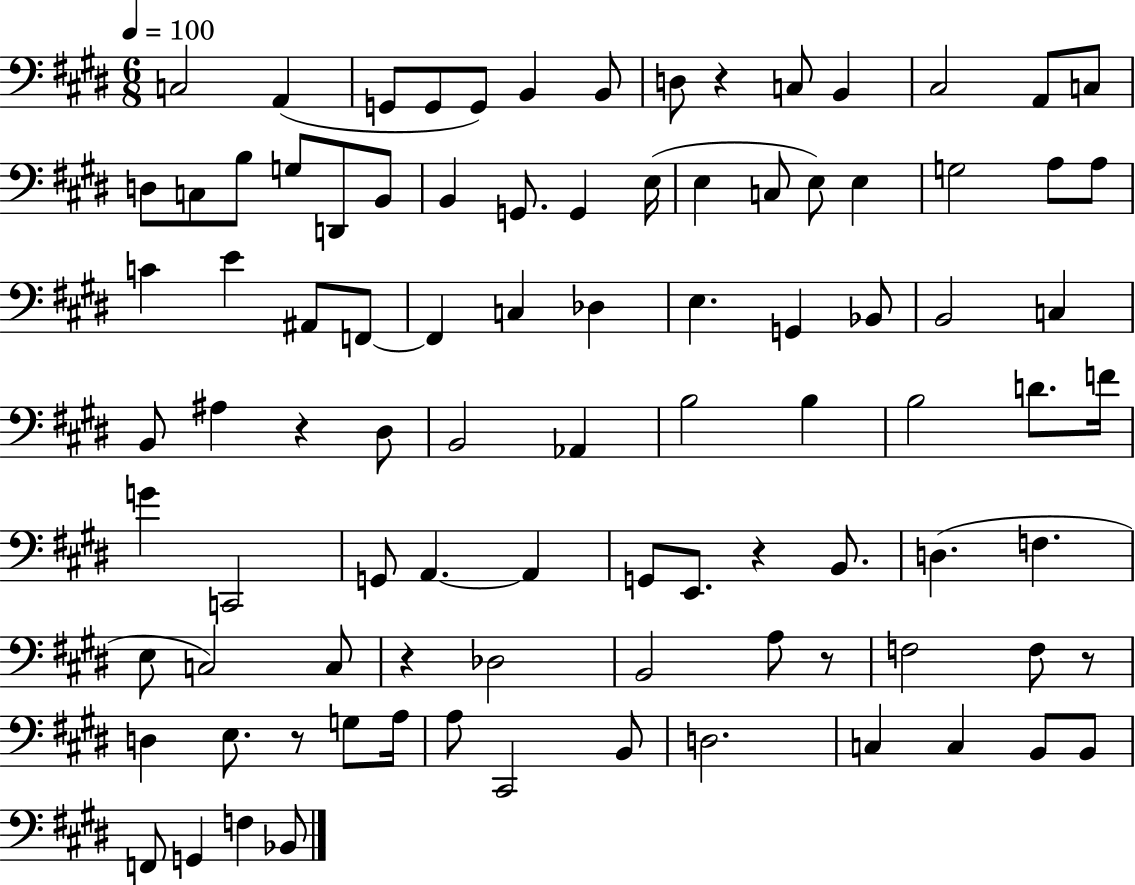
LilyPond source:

{
  \clef bass
  \numericTimeSignature
  \time 6/8
  \key e \major
  \tempo 4 = 100
  c2 a,4( | g,8 g,8 g,8) b,4 b,8 | d8 r4 c8 b,4 | cis2 a,8 c8 | \break d8 c8 b8 g8 d,8 b,8 | b,4 g,8. g,4 e16( | e4 c8 e8) e4 | g2 a8 a8 | \break c'4 e'4 ais,8 f,8~ | f,4 c4 des4 | e4. g,4 bes,8 | b,2 c4 | \break b,8 ais4 r4 dis8 | b,2 aes,4 | b2 b4 | b2 d'8. f'16 | \break g'4 c,2 | g,8 a,4.~ a,4 | g,8 e,8. r4 b,8. | d4.( f4. | \break e8 c2) c8 | r4 des2 | b,2 a8 r8 | f2 f8 r8 | \break d4 e8. r8 g8 a16 | a8 cis,2 b,8 | d2. | c4 c4 b,8 b,8 | \break f,8 g,4 f4 bes,8 | \bar "|."
}